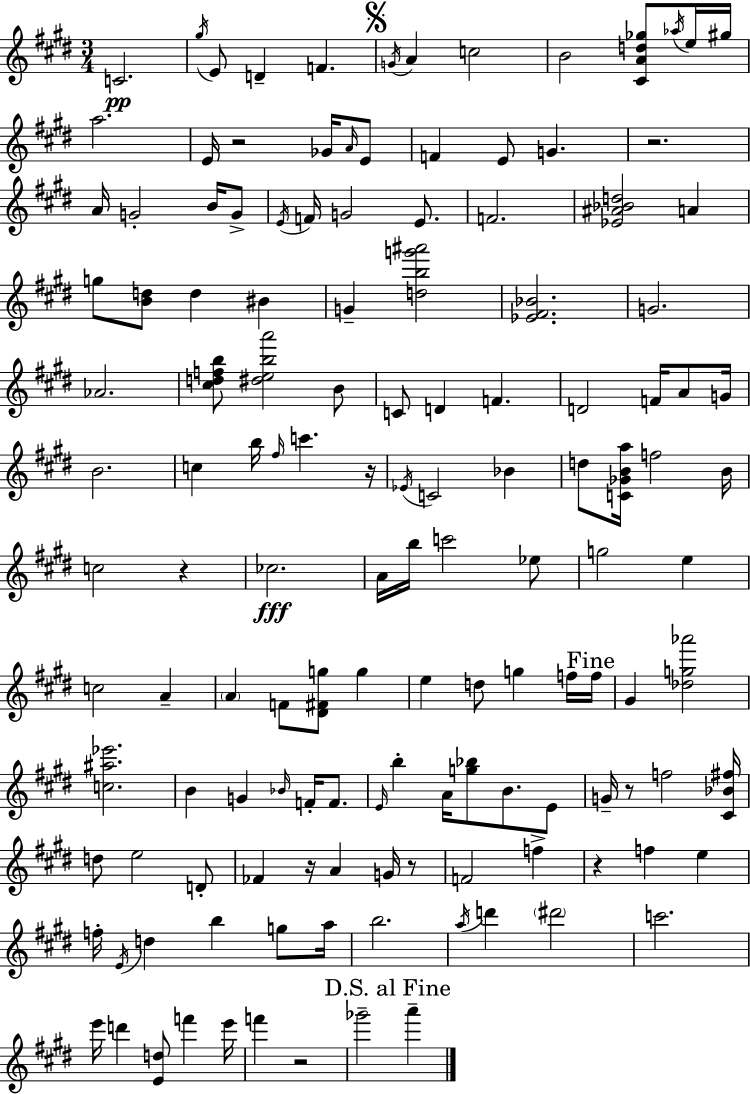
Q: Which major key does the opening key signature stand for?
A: E major